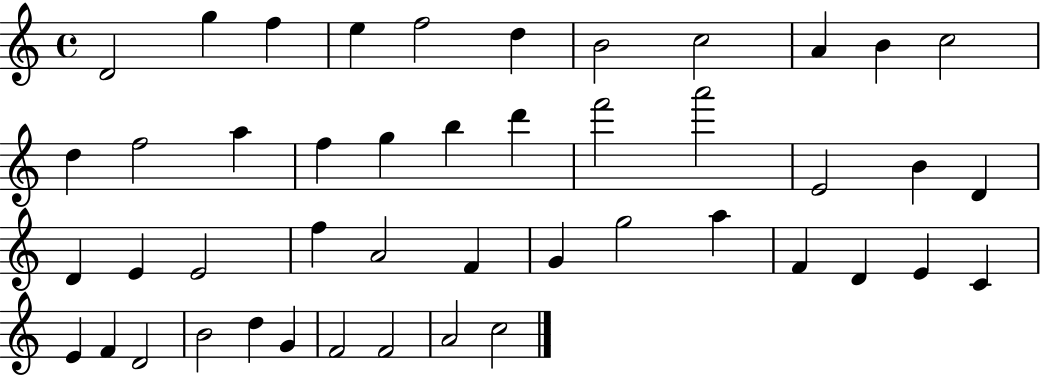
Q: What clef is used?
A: treble